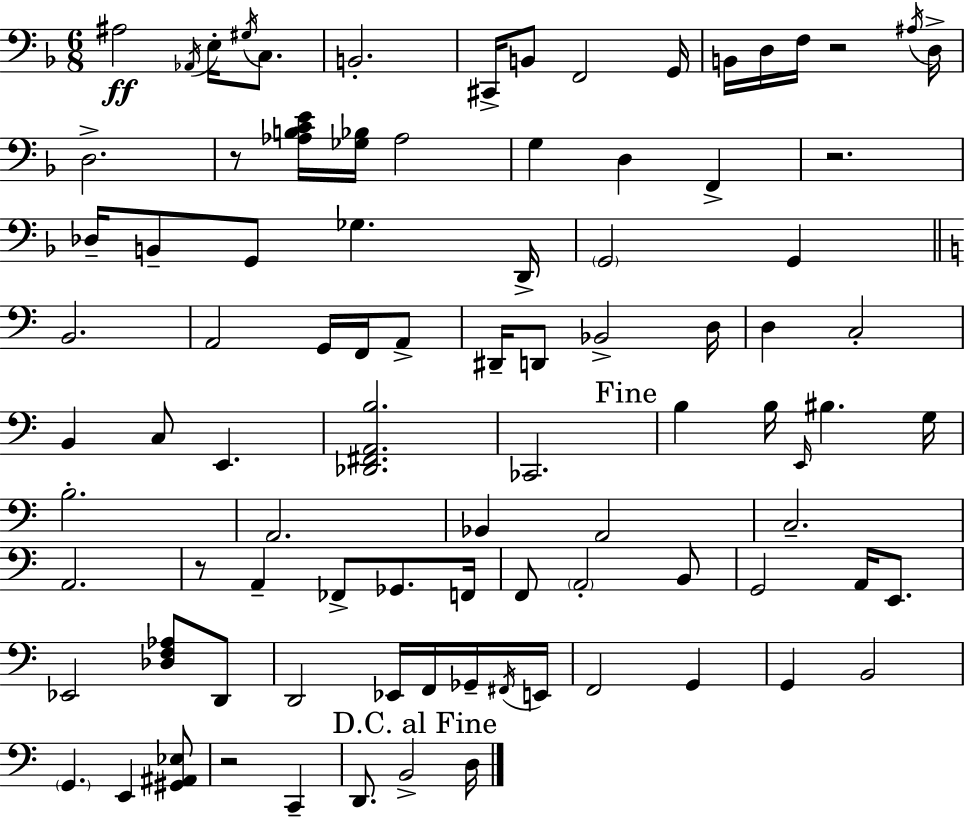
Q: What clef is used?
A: bass